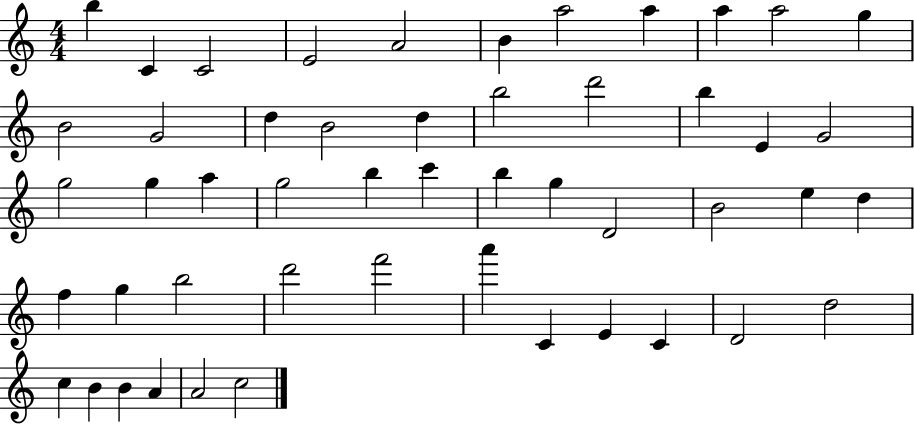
{
  \clef treble
  \numericTimeSignature
  \time 4/4
  \key c \major
  b''4 c'4 c'2 | e'2 a'2 | b'4 a''2 a''4 | a''4 a''2 g''4 | \break b'2 g'2 | d''4 b'2 d''4 | b''2 d'''2 | b''4 e'4 g'2 | \break g''2 g''4 a''4 | g''2 b''4 c'''4 | b''4 g''4 d'2 | b'2 e''4 d''4 | \break f''4 g''4 b''2 | d'''2 f'''2 | a'''4 c'4 e'4 c'4 | d'2 d''2 | \break c''4 b'4 b'4 a'4 | a'2 c''2 | \bar "|."
}